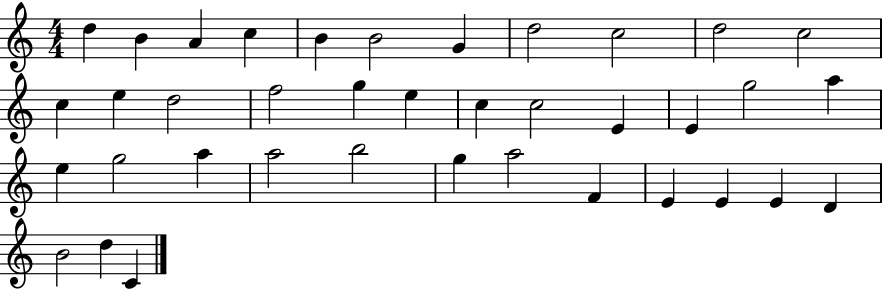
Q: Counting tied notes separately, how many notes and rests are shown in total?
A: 38